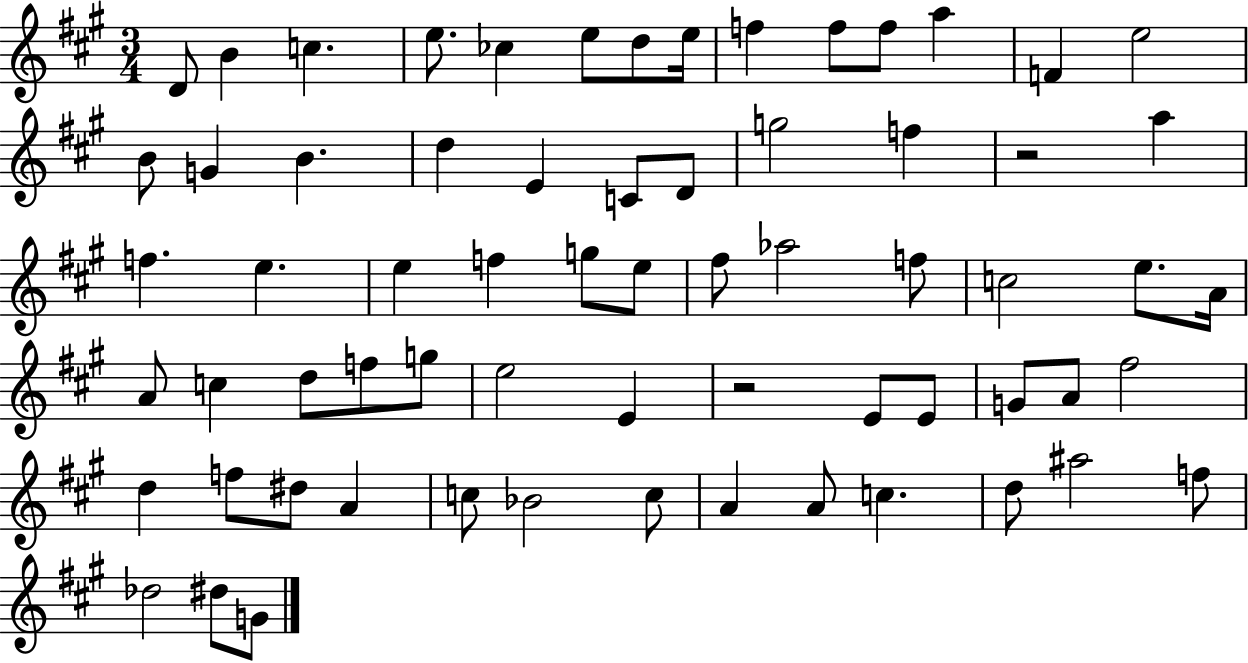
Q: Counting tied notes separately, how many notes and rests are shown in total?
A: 66